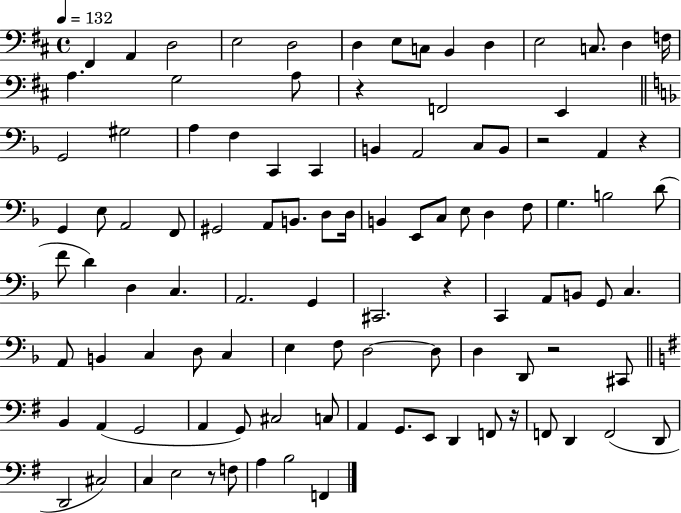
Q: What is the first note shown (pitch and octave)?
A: F#2